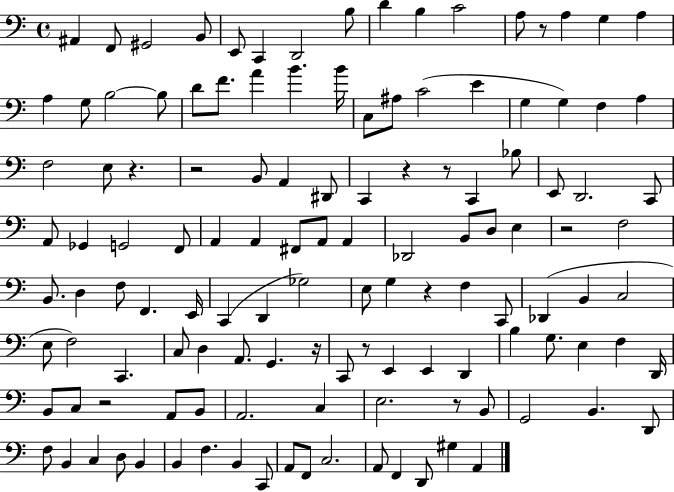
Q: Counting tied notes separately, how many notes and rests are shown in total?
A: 127